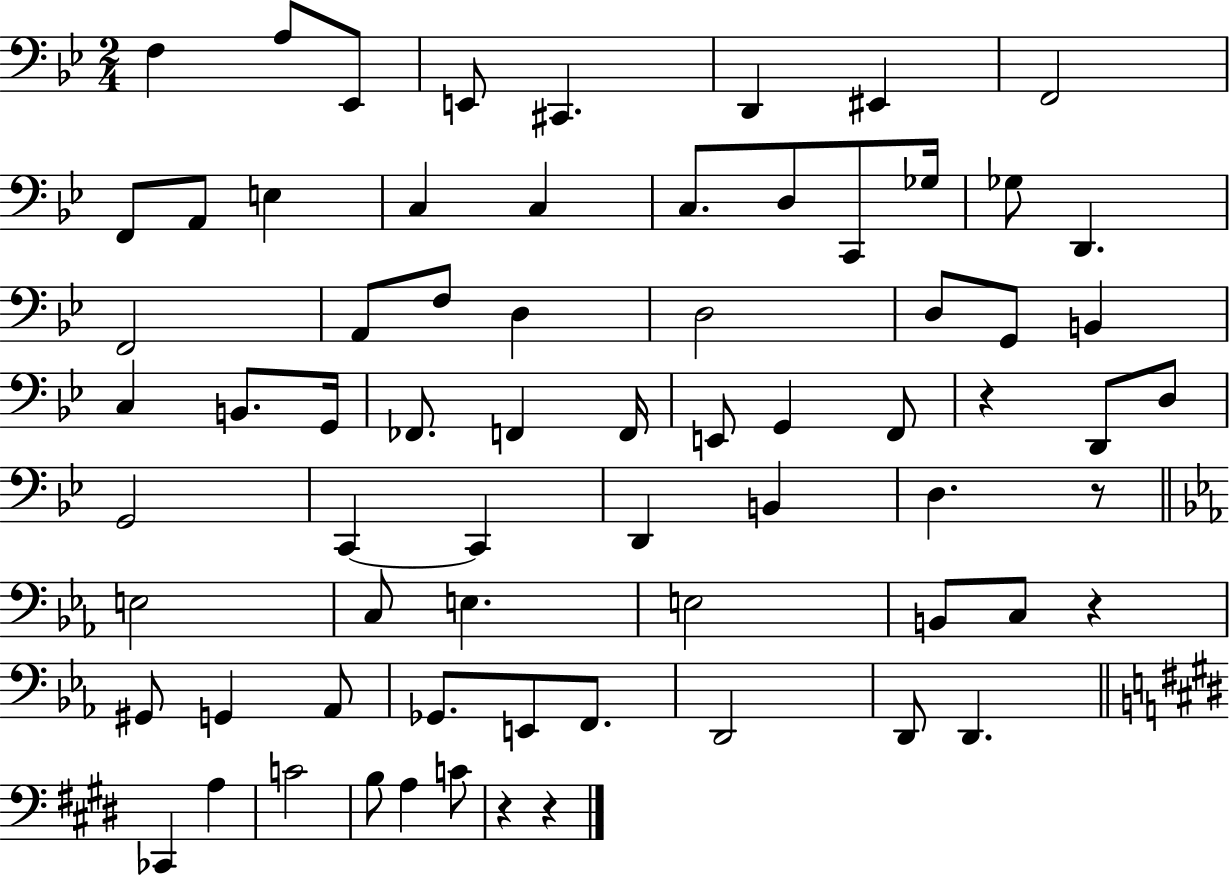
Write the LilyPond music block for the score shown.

{
  \clef bass
  \numericTimeSignature
  \time 2/4
  \key bes \major
  f4 a8 ees,8 | e,8 cis,4. | d,4 eis,4 | f,2 | \break f,8 a,8 e4 | c4 c4 | c8. d8 c,8 ges16 | ges8 d,4. | \break f,2 | a,8 f8 d4 | d2 | d8 g,8 b,4 | \break c4 b,8. g,16 | fes,8. f,4 f,16 | e,8 g,4 f,8 | r4 d,8 d8 | \break g,2 | c,4~ c,4 | d,4 b,4 | d4. r8 | \break \bar "||" \break \key ees \major e2 | c8 e4. | e2 | b,8 c8 r4 | \break gis,8 g,4 aes,8 | ges,8. e,8 f,8. | d,2 | d,8 d,4. | \break \bar "||" \break \key e \major ces,4 a4 | c'2 | b8 a4 c'8 | r4 r4 | \break \bar "|."
}